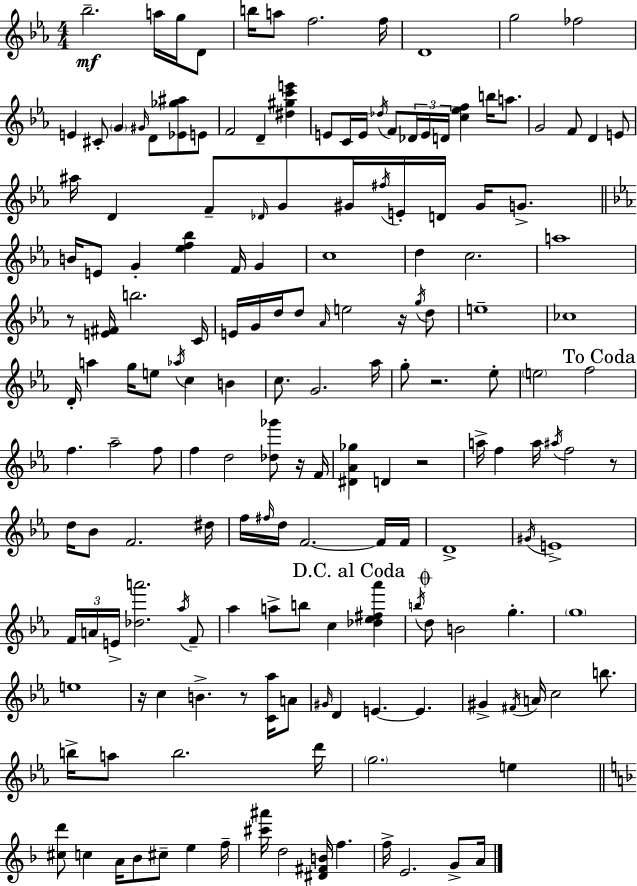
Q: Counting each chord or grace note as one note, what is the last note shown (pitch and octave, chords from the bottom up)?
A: A4